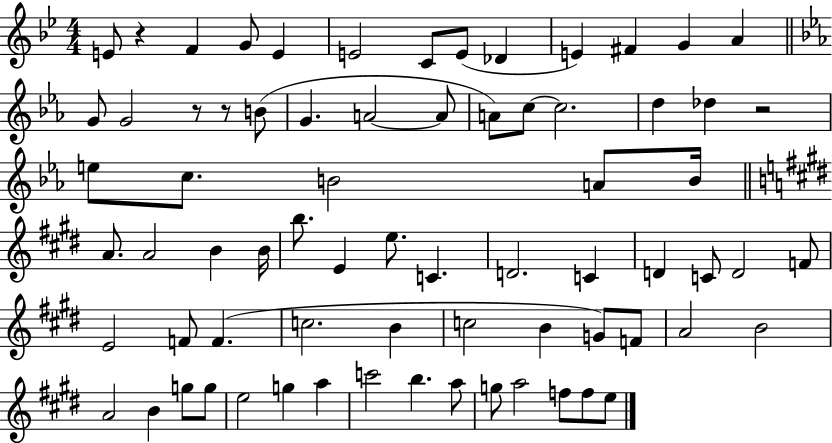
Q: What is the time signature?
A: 4/4